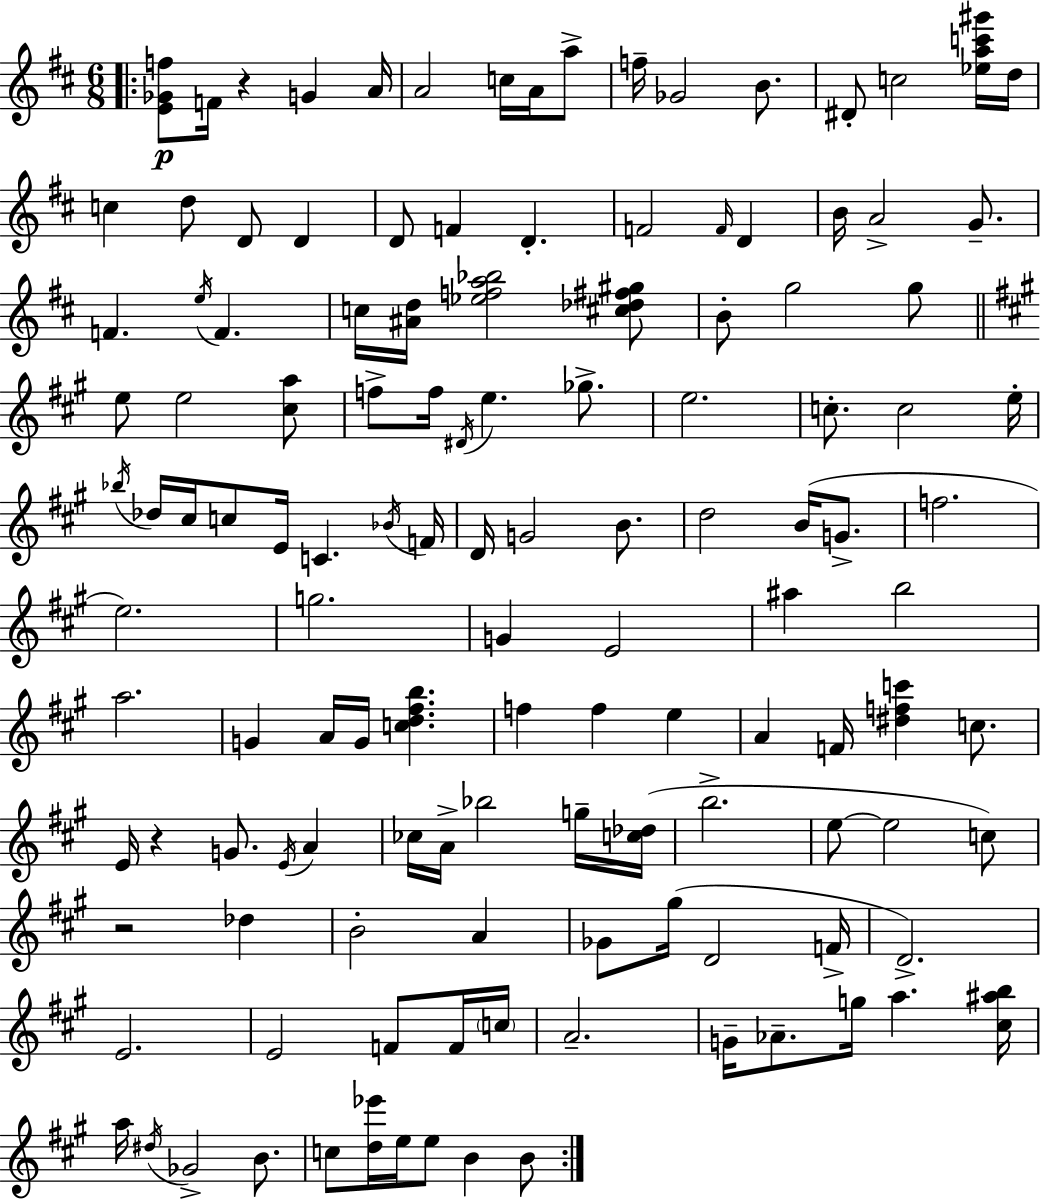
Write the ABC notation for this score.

X:1
T:
M:6/8
L:1/8
K:D
|: !p![E_G=f] =F/2 z2 =G2 A/2 | A4 =c/2 A/2 !accent!a | !tenuto!=f/2 _G4 B3/2 | .^D =c4 [_ea=c'^g']/2 =d/2 |
=c2 d D D2 | D =F2 .D3 | =F4 {=F/2} D2 | B/2 !accent!A4 !tenuto!G3/2 |
=F3 {/e/2} =F3 | =c/2 [^Ad]/2 [_e=f=a_b]4 [^c_d^f^g] | .B g4 g ||
K:A
e e4 [ca] | !accent!=f =f/2 {/^D/2} e3 !accent!_g3/2 | e6 | .=c3/2 =c4 .e/2 |
{/_b/2} _d/2 c/2 =c E/2 =C3 {/_B/2} =F/2 | D/2 =G4 B3/2 | d4 (B/2 !accent!=G3/2 | =f6 |
e6) | =g6 | =G2 E4 | ^a2 b4 |
a6 | =G2 A/2 =G/2 [=cdfb]3 | =f2 =f2 e2 | A2 =F/2 [^d=f=c']2 =c3/2 |
E/2 z2 =G3/2 {/E/2} A2 | _c/2 !accent!A/2 _b4 !tenuto!=g/2 ([=c_d]/2 | !accent!b6 | e- e4 =c) |
z4 _d2 | .B4 A2 | _G (^g/2 D4 !accent!=F/2 | !accent!D6) |
E6 | E4 =F =F/2 =c/2 | !tenuto!A6 | !tenuto!=G/2 !tenuto!_A3/2 =g/2 =a3 [c^ab]/2 |
a/2 {/^d/2} !accent!_G4 B3/2 | =c [d_e']/2 =e/2 =e B2 B :|